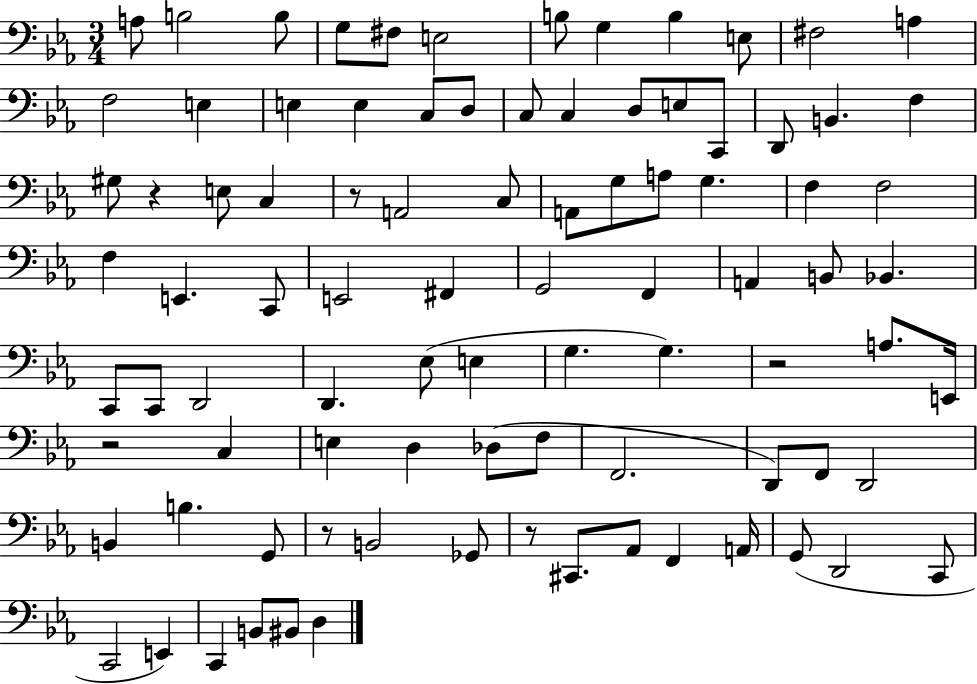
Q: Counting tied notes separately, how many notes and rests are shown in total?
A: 90